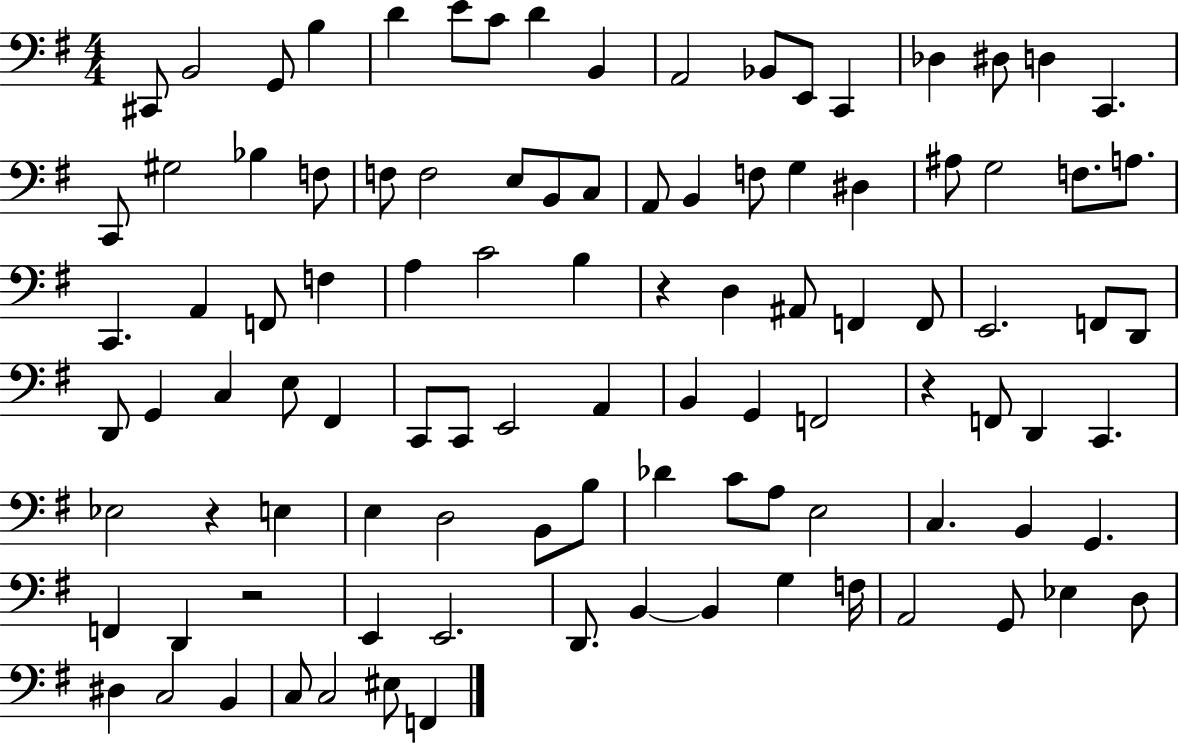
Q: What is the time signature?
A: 4/4